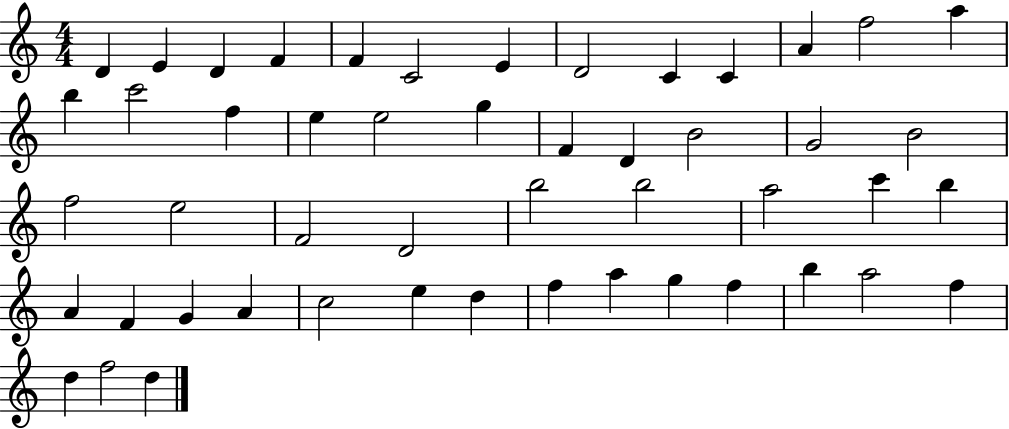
D4/q E4/q D4/q F4/q F4/q C4/h E4/q D4/h C4/q C4/q A4/q F5/h A5/q B5/q C6/h F5/q E5/q E5/h G5/q F4/q D4/q B4/h G4/h B4/h F5/h E5/h F4/h D4/h B5/h B5/h A5/h C6/q B5/q A4/q F4/q G4/q A4/q C5/h E5/q D5/q F5/q A5/q G5/q F5/q B5/q A5/h F5/q D5/q F5/h D5/q